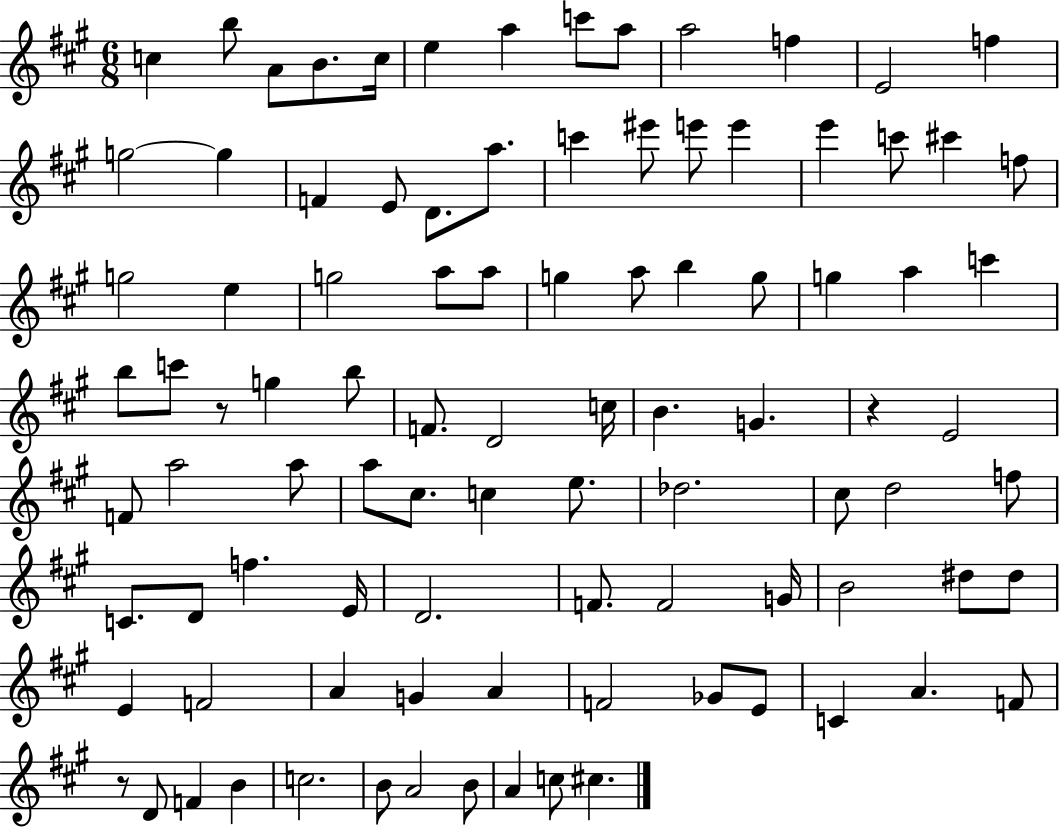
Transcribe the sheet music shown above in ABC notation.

X:1
T:
M:6/8
L:1/8
K:A
=c2 b A B3/2 =c/2 | e2 a2 =c' a | a4 =f2 | E4 =f2 |
=g4- =g2 | =F2 E D3/2 a3/2 | =c'2 ^e' =e' =e'2 | e'2 =c' ^c'2 =f |
=g4 e2 | =g4 a a | =g2 a b2 =g | =g2 a2 =c'2 |
b =c' z =g2 b | =F3/2 D4 =c/2 | B3 =G3 | z2 E4 |
=F a4 a | a c3/2 =c2 e3/2 | _d6 | c d4 =f |
=C3/2 D =f3 E/2 | D6 | =F3/2 =F4 =G/2 | B4 ^d ^d |
E2 =F4 | A2 =G2 A2 | =F4 _G E | =C2 A3 =F |
z D =F2 B2 | =c6 | B A4 B | A2 =c ^c3 |]